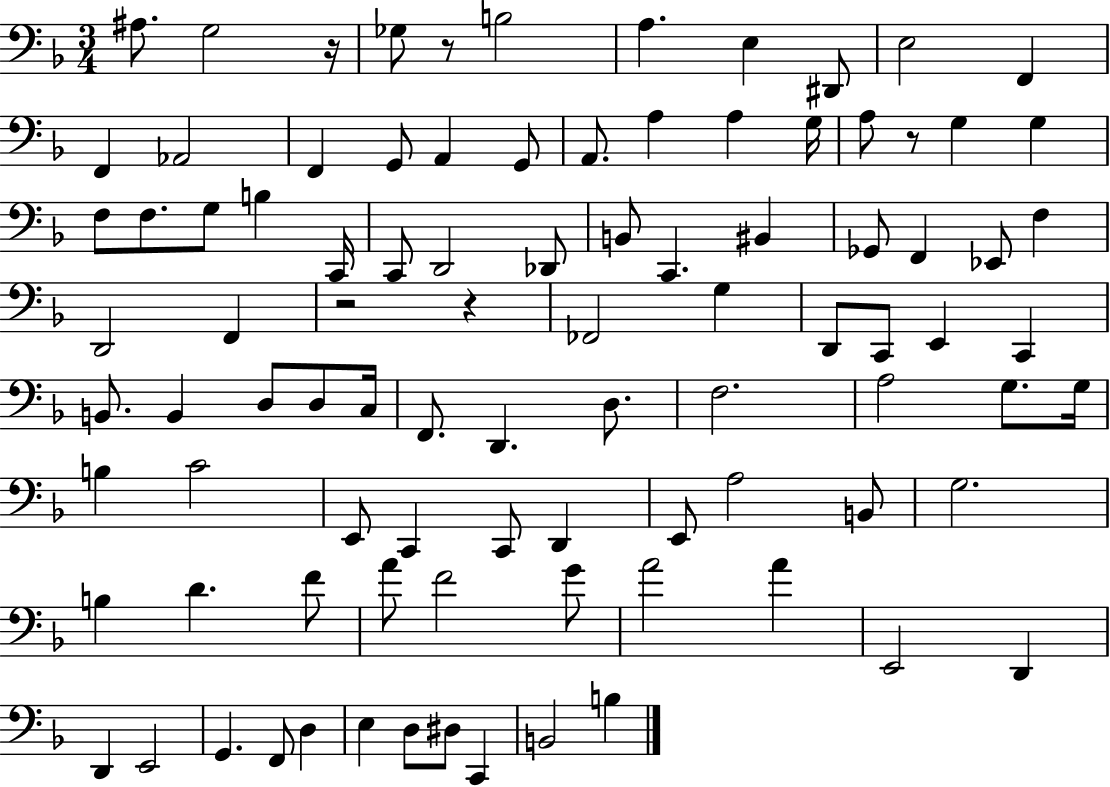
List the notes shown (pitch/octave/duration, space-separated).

A#3/e. G3/h R/s Gb3/e R/e B3/h A3/q. E3/q D#2/e E3/h F2/q F2/q Ab2/h F2/q G2/e A2/q G2/e A2/e. A3/q A3/q G3/s A3/e R/e G3/q G3/q F3/e F3/e. G3/e B3/q C2/s C2/e D2/h Db2/e B2/e C2/q. B#2/q Gb2/e F2/q Eb2/e F3/q D2/h F2/q R/h R/q Fb2/h G3/q D2/e C2/e E2/q C2/q B2/e. B2/q D3/e D3/e C3/s F2/e. D2/q. D3/e. F3/h. A3/h G3/e. G3/s B3/q C4/h E2/e C2/q C2/e D2/q E2/e A3/h B2/e G3/h. B3/q D4/q. F4/e A4/e F4/h G4/e A4/h A4/q E2/h D2/q D2/q E2/h G2/q. F2/e D3/q E3/q D3/e D#3/e C2/q B2/h B3/q